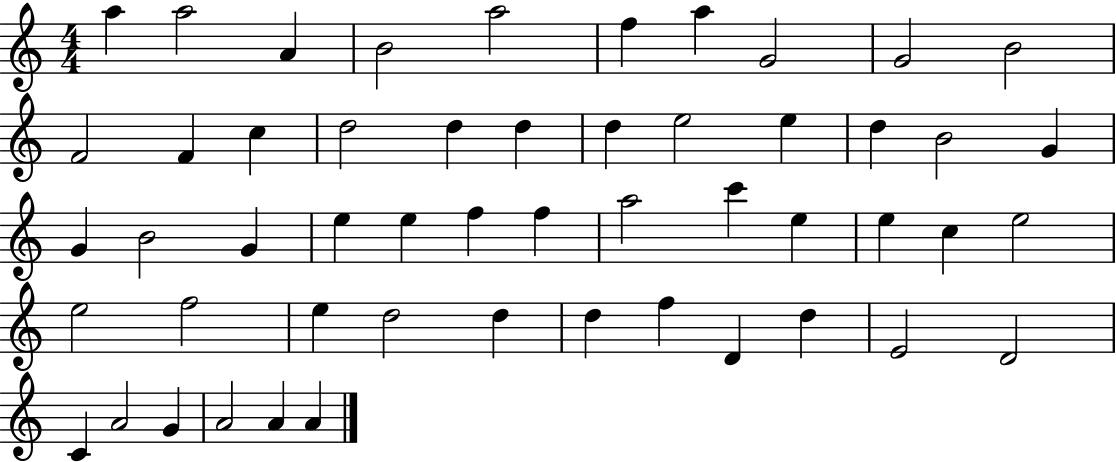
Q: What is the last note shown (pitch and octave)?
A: A4